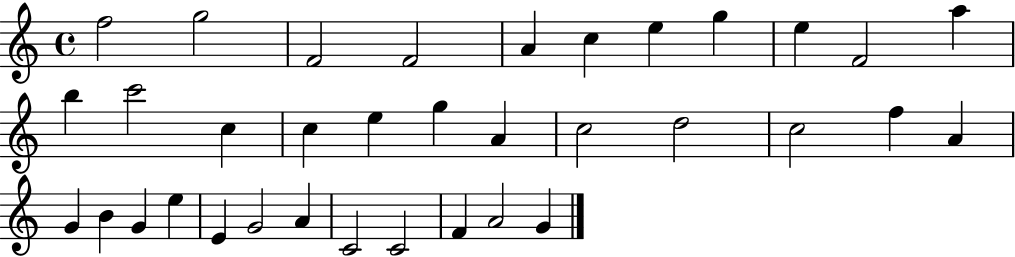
{
  \clef treble
  \time 4/4
  \defaultTimeSignature
  \key c \major
  f''2 g''2 | f'2 f'2 | a'4 c''4 e''4 g''4 | e''4 f'2 a''4 | \break b''4 c'''2 c''4 | c''4 e''4 g''4 a'4 | c''2 d''2 | c''2 f''4 a'4 | \break g'4 b'4 g'4 e''4 | e'4 g'2 a'4 | c'2 c'2 | f'4 a'2 g'4 | \break \bar "|."
}